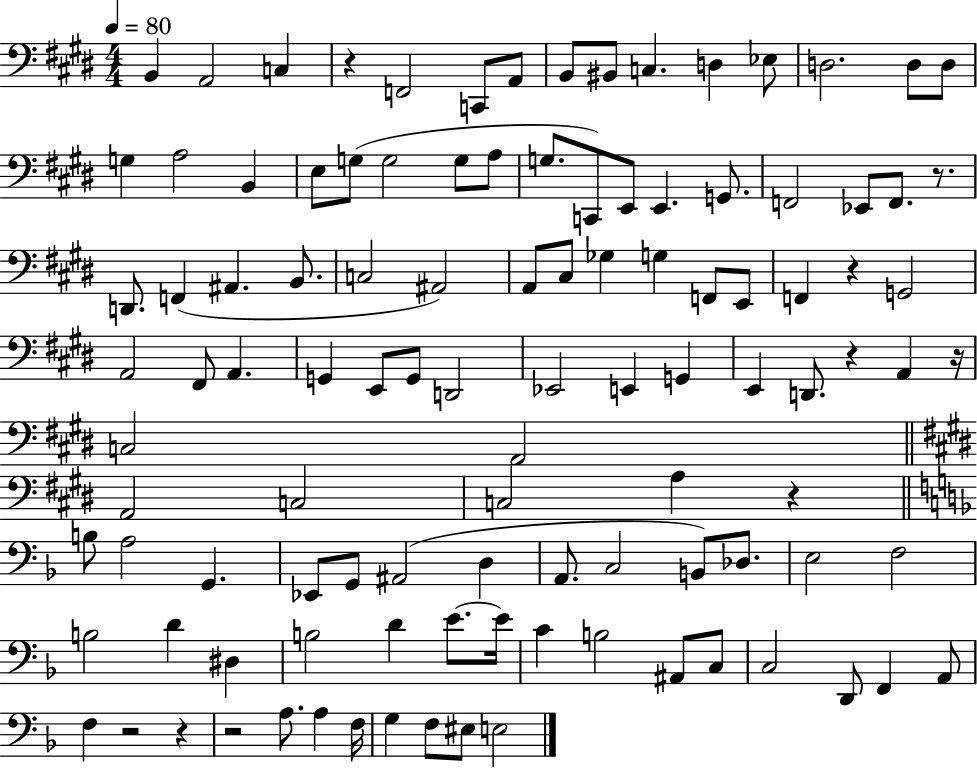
{
  \clef bass
  \numericTimeSignature
  \time 4/4
  \key e \major
  \tempo 4 = 80
  b,4 a,2 c4 | r4 f,2 c,8 a,8 | b,8 bis,8 c4. d4 ees8 | d2. d8 d8 | \break g4 a2 b,4 | e8 g8( g2 g8 a8 | g8. c,8) e,8 e,4. g,8. | f,2 ees,8 f,8. r8. | \break d,8. f,4( ais,4. b,8. | c2 ais,2) | a,8 cis8 ges4 g4 f,8 e,8 | f,4 r4 g,2 | \break a,2 fis,8 a,4. | g,4 e,8 g,8 d,2 | ees,2 e,4 g,4 | e,4 d,8. r4 a,4 r16 | \break c2 a,2 | \bar "||" \break \key e \major a,2 c2 | c2 a4 r4 | \bar "||" \break \key f \major b8 a2 g,4. | ees,8 g,8 ais,2( d4 | a,8. c2 b,8) des8. | e2 f2 | \break b2 d'4 dis4 | b2 d'4 e'8.~ e'16 | c'4 b2 ais,8 c8 | c2 d,8 f,4 a,8 | \break f4 r2 r4 | r2 a8. a4 f16 | g4 f8 eis8 e2 | \bar "|."
}